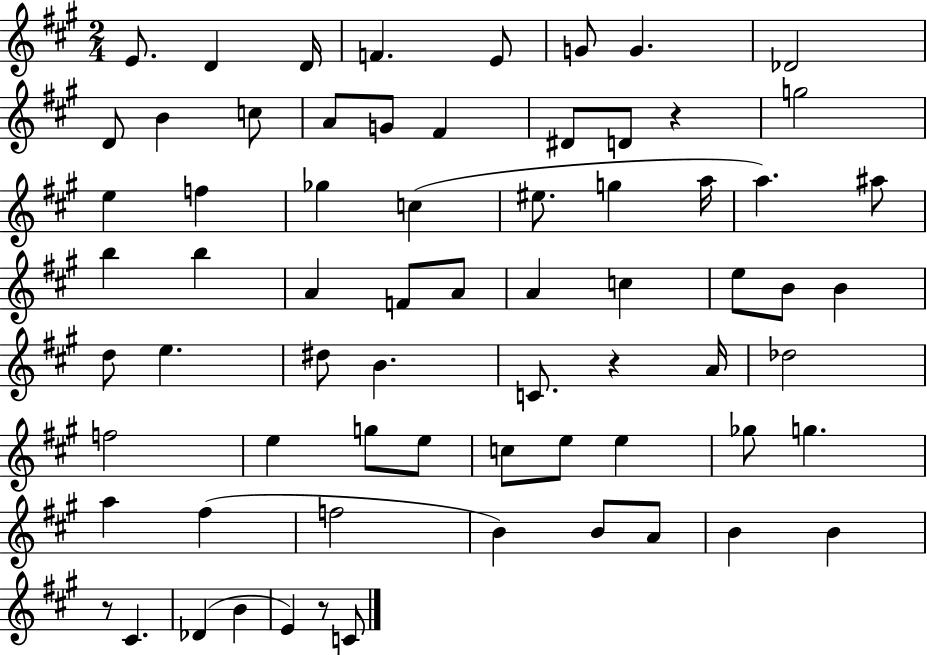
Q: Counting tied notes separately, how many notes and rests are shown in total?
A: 69